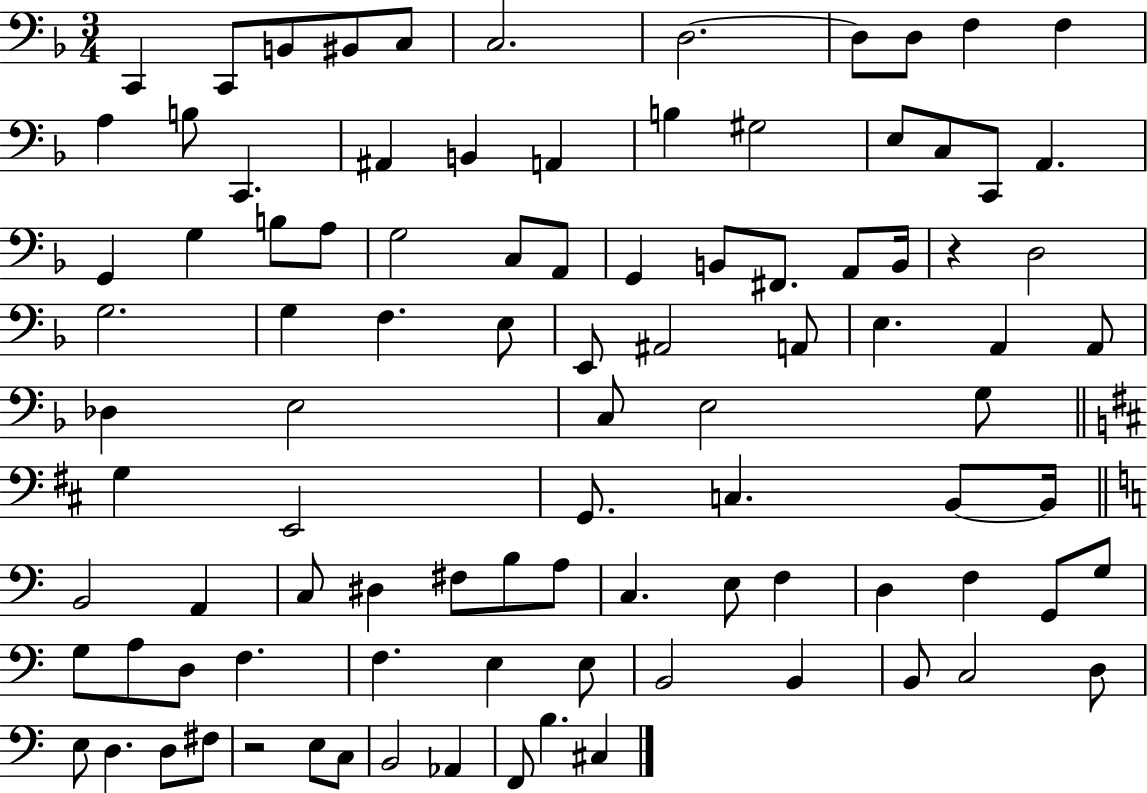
C2/q C2/e B2/e B#2/e C3/e C3/h. D3/h. D3/e D3/e F3/q F3/q A3/q B3/e C2/q. A#2/q B2/q A2/q B3/q G#3/h E3/e C3/e C2/e A2/q. G2/q G3/q B3/e A3/e G3/h C3/e A2/e G2/q B2/e F#2/e. A2/e B2/s R/q D3/h G3/h. G3/q F3/q. E3/e E2/e A#2/h A2/e E3/q. A2/q A2/e Db3/q E3/h C3/e E3/h G3/e G3/q E2/h G2/e. C3/q. B2/e B2/s B2/h A2/q C3/e D#3/q F#3/e B3/e A3/e C3/q. E3/e F3/q D3/q F3/q G2/e G3/e G3/e A3/e D3/e F3/q. F3/q. E3/q E3/e B2/h B2/q B2/e C3/h D3/e E3/e D3/q. D3/e F#3/e R/h E3/e C3/e B2/h Ab2/q F2/e B3/q. C#3/q